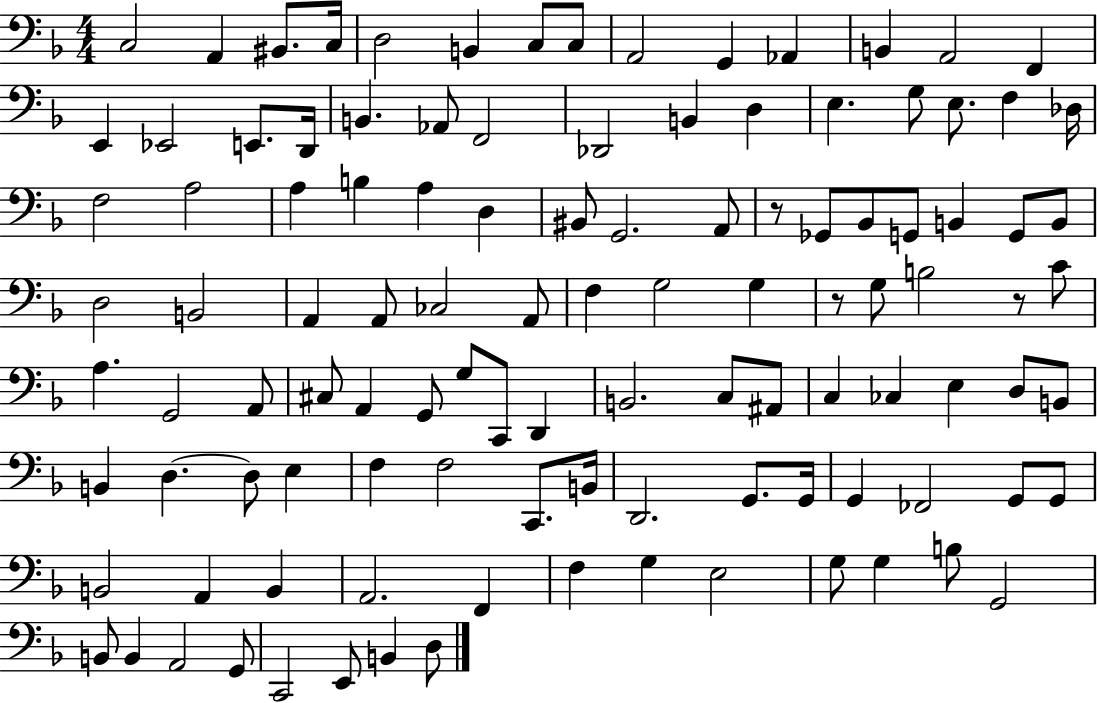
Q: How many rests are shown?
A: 3